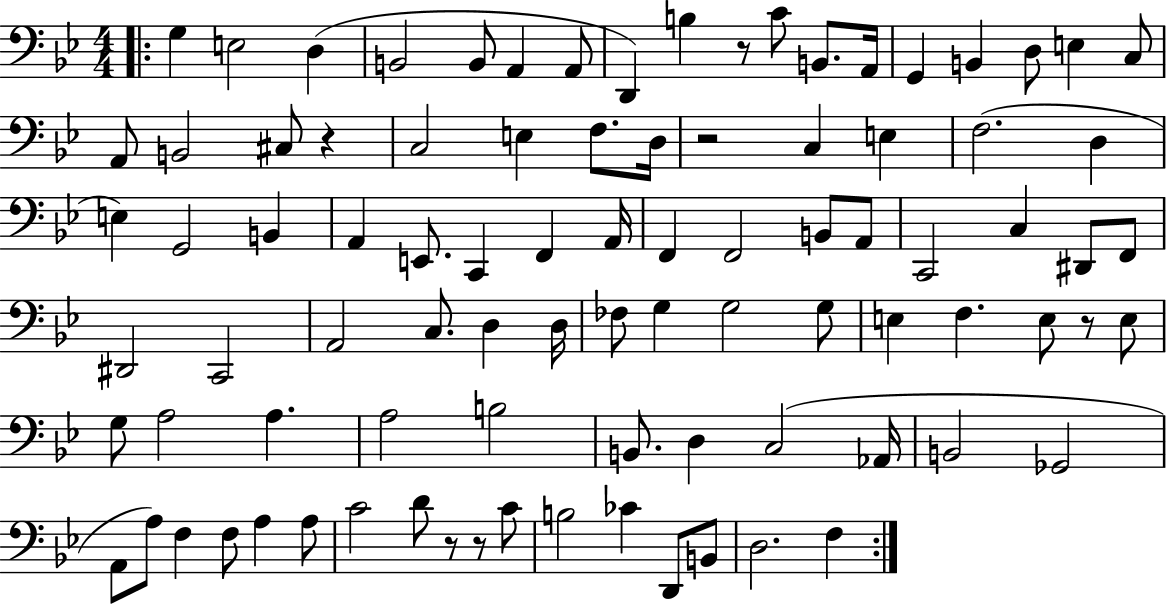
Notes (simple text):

G3/q E3/h D3/q B2/h B2/e A2/q A2/e D2/q B3/q R/e C4/e B2/e. A2/s G2/q B2/q D3/e E3/q C3/e A2/e B2/h C#3/e R/q C3/h E3/q F3/e. D3/s R/h C3/q E3/q F3/h. D3/q E3/q G2/h B2/q A2/q E2/e. C2/q F2/q A2/s F2/q F2/h B2/e A2/e C2/h C3/q D#2/e F2/e D#2/h C2/h A2/h C3/e. D3/q D3/s Fb3/e G3/q G3/h G3/e E3/q F3/q. E3/e R/e E3/e G3/e A3/h A3/q. A3/h B3/h B2/e. D3/q C3/h Ab2/s B2/h Gb2/h A2/e A3/e F3/q F3/e A3/q A3/e C4/h D4/e R/e R/e C4/e B3/h Cb4/q D2/e B2/e D3/h. F3/q